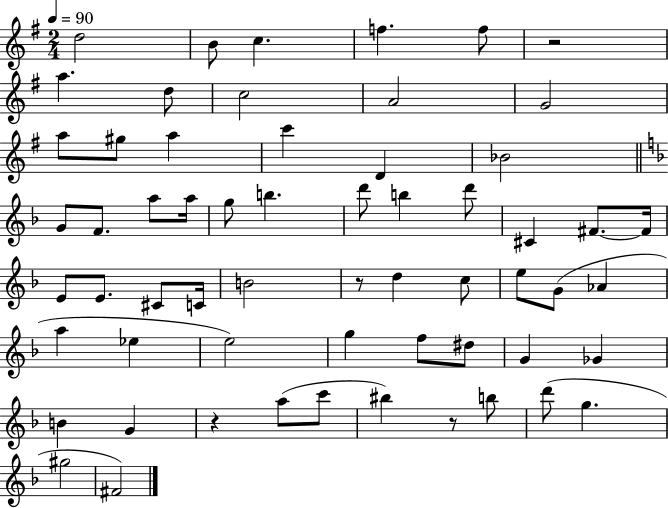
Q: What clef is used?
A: treble